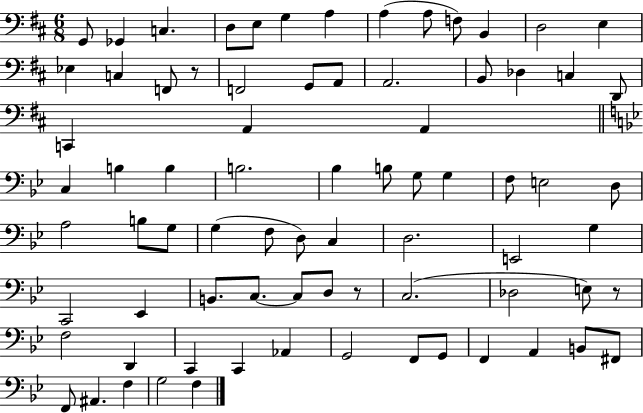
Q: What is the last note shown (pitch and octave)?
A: F3